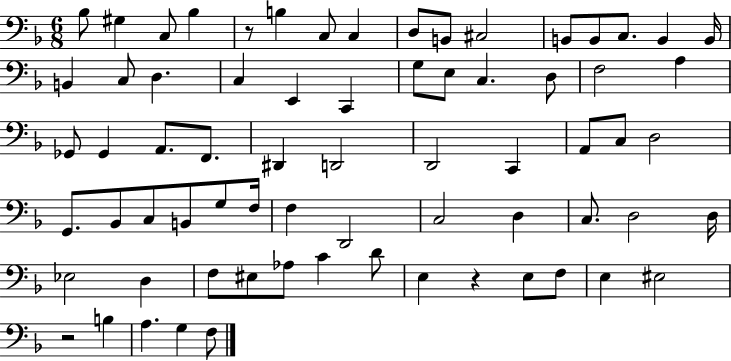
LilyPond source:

{
  \clef bass
  \numericTimeSignature
  \time 6/8
  \key f \major
  bes8 gis4 c8 bes4 | r8 b4 c8 c4 | d8 b,8 cis2 | b,8 b,8 c8. b,4 b,16 | \break b,4 c8 d4. | c4 e,4 c,4 | g8 e8 c4. d8 | f2 a4 | \break ges,8 ges,4 a,8. f,8. | dis,4 d,2 | d,2 c,4 | a,8 c8 d2 | \break g,8. bes,8 c8 b,8 g8 f16 | f4 d,2 | c2 d4 | c8. d2 d16 | \break ees2 d4 | f8 eis8 aes8 c'4 d'8 | e4 r4 e8 f8 | e4 eis2 | \break r2 b4 | a4. g4 f8 | \bar "|."
}